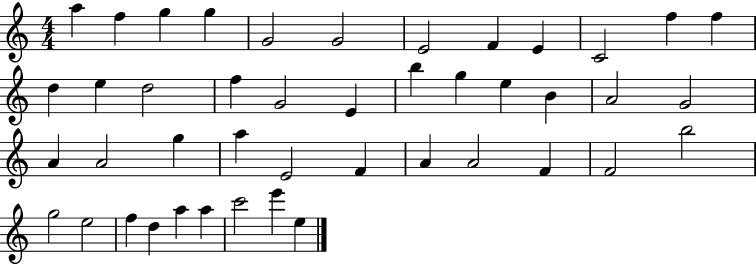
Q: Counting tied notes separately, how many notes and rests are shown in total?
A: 44